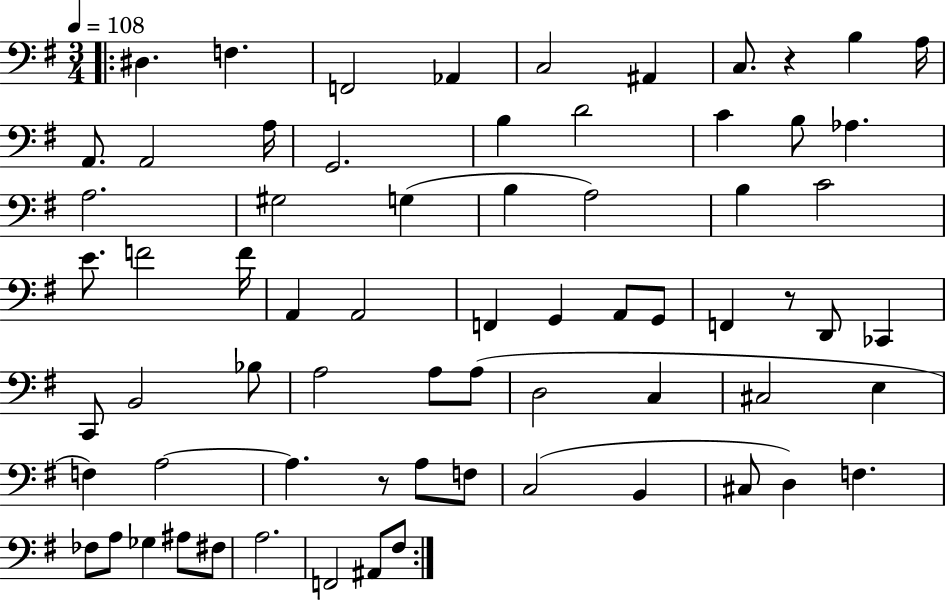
X:1
T:
M:3/4
L:1/8
Q:1/4=108
K:G clef=bass
|: ^D,3 =F,3 | =F,,4 _A,,2 | C,4 ^A,,2 | C,3/2 z2 B,2 A,/2 |
A,,3/2 A,,4 A,/2 | G,,6 | B,2 D4 | C2 B, _A,3 |
A,6 | ^G,4 (=G,2 | B,2 A,4) | B,2 C4 |
E3/2 =F4 =F/2 | A,,2 A,,4 | =F,,2 G,,2 A,, G,, | =F,,2 z D,, _C,,2 |
C,, B,,4 _B, | A,4 A, (A, | D,4 C,2 | ^C,4 E,2 |
=F,2) A,4- | A,3 z A, =F, | (C,4 B,,2 | ^C, D,2) =F,3 |
_F, A, _G,2 ^A, ^F, | A,6 | =F,,4 ^A,, ^F, :|